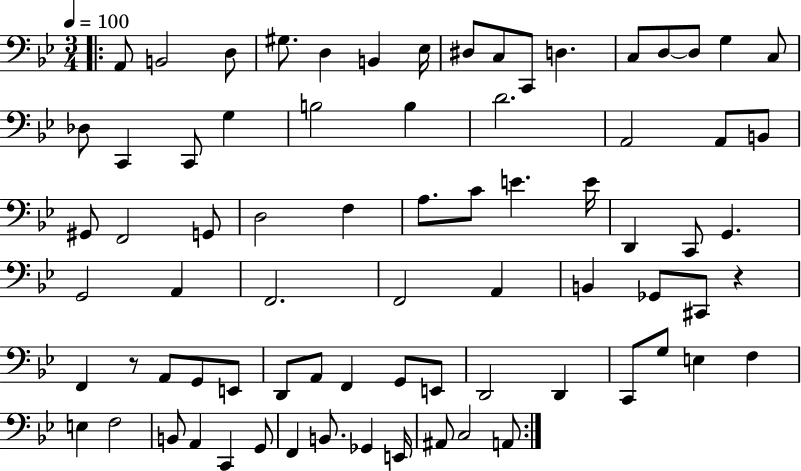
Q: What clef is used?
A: bass